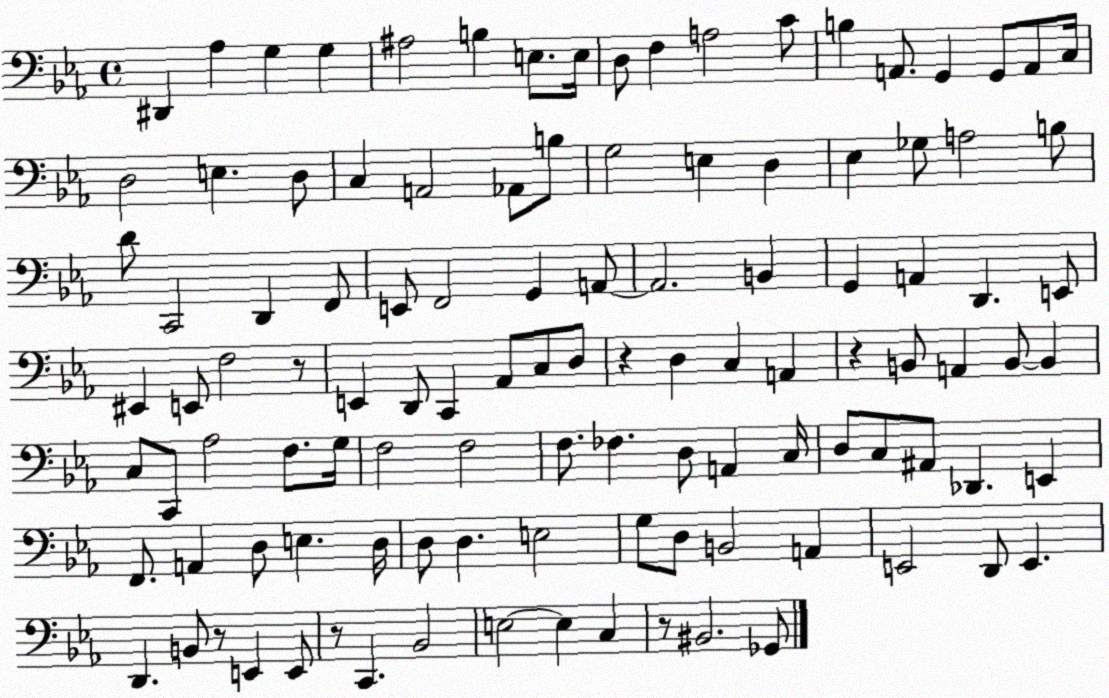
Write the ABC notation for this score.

X:1
T:
M:C
L:1/8
K:Eb clef=bass
^D,,2 A,2 G,2 G,2 | ^A,4 =B,2 =E,3/2 =E,/2 | D, F,2 =A,4 C | =B,2 =A,,3/2 G,,2 G,, =A,, C,/2 |
D,4 =E,3 D, | C,2 =A,,4 _A,, =B, | G,4 =E,2 D,2 | E,2 _G, =A,4 =B, |
D C,,4 D,,2 F,, | =E,, F,,4 G,,2 =A,,- | =A,,6 =B,,2 | G,,2 =A,,2 D,,3 =E,, |
^E,,2 =E,, F,4 z | =E,,2 D,, C,,2 A,, C, D, | z2 D,2 C,2 =A,,2 | z2 =B,, =A,,2 =B,,- =B,,2 |
C, C,, A,4 F,3/2 G,/2 | F,4 F,4 | F,3/2 _F,3 D, =A,,2 C,/2 | D, C, ^A,, _D,,3 =E,,2 |
F,,3/2 =A,,2 D, =E,3 D,/2 | D, D,3 =E,4 | G, D, =B,,4 =A,,2 | =E,,4 D,, =E,,3 |
D,,3 =B,, z =E,,2 =E,, | z C,,3 B,,4 | =E,4- =E,2 C,2 | z ^B,,6 _G,, |]